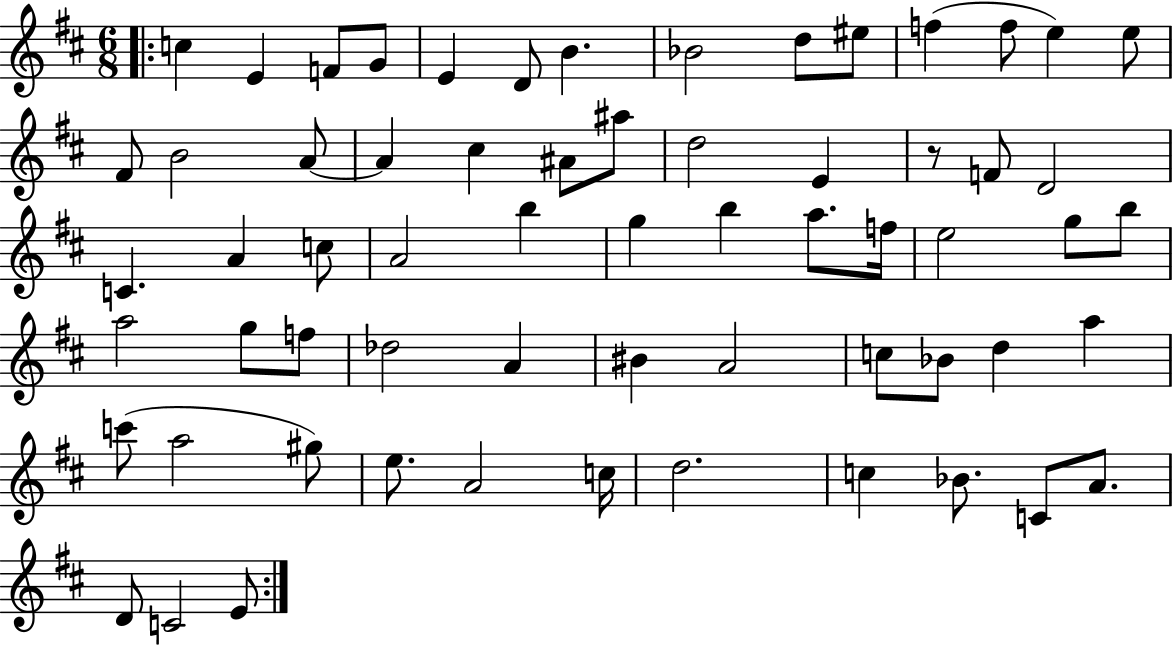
X:1
T:
M:6/8
L:1/8
K:D
|: =c2 E2 =F G | E2 D B3 | _B4 d ^e | (=f2 =f e2) e |
F B4 A- | A2 c2 ^A ^a | d4 E2 | z =F D4 |
=C3 A2 =c | A4 b2 | g2 b2 a3/2 =f/2 | e4 g b |
a4 g =f | _d4 A2 | ^B2 A4 | =c _B d2 a2 |
(=c' a4 ^g) | e3/2 A4 =c/2 | d6 | =c2 _B3/2 =C A3/2 |
D =C4 E :|